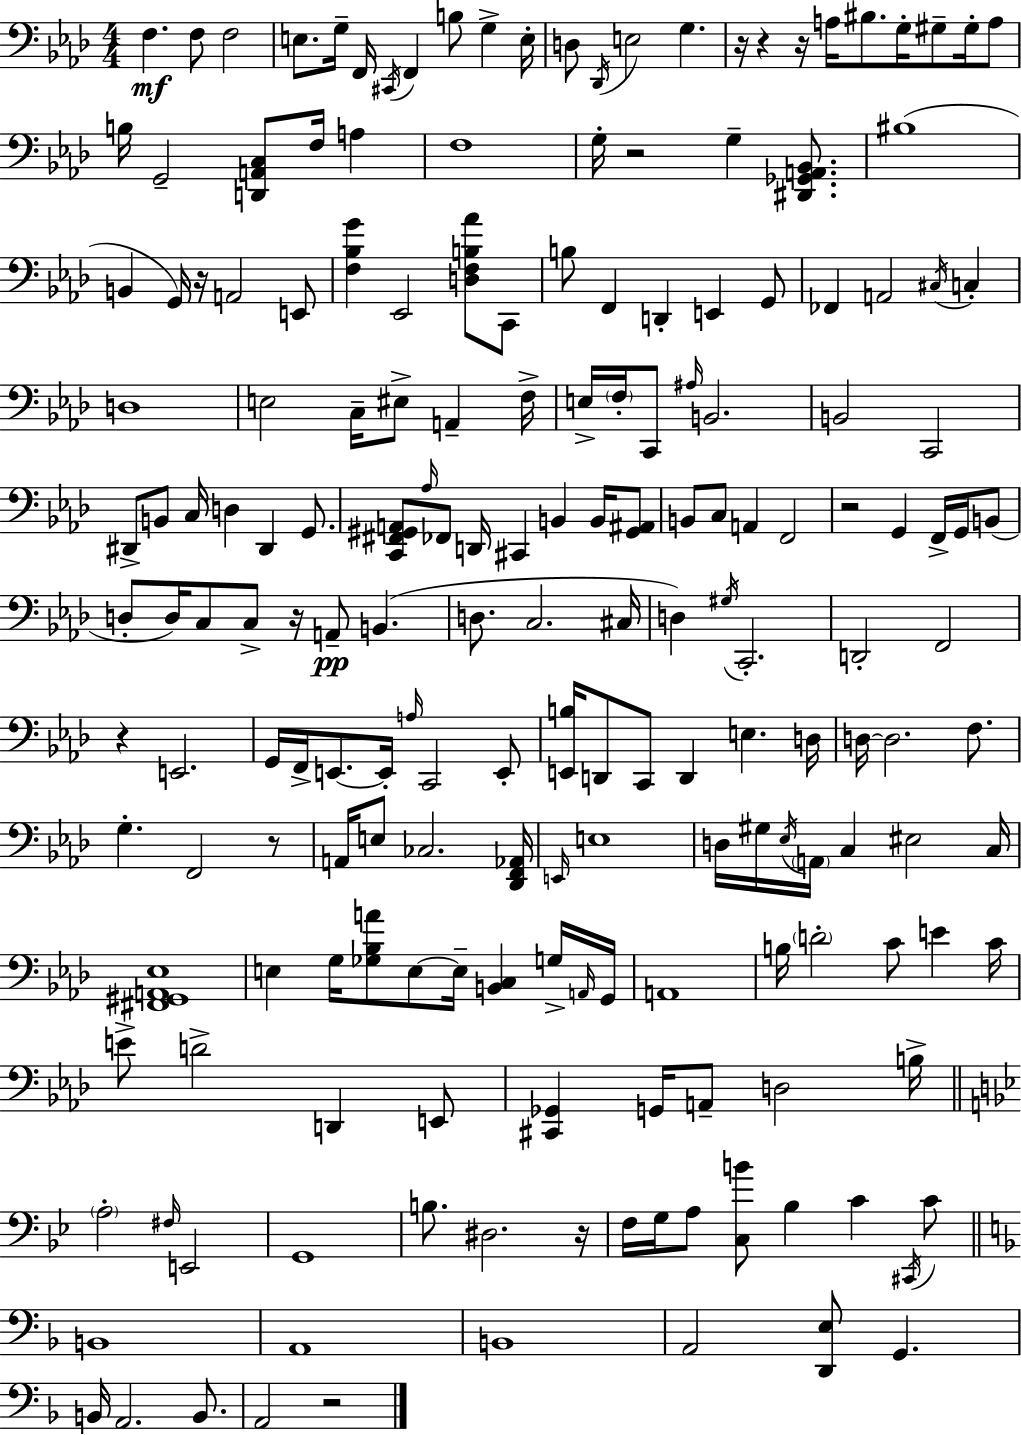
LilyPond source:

{
  \clef bass
  \numericTimeSignature
  \time 4/4
  \key aes \major
  f4.\mf f8 f2 | e8. g16-- f,16 \acciaccatura { cis,16 } f,4 b8 g4-> e16-. | d8 \acciaccatura { des,16 } e2 g4. | r16 r4 r16 a16 bis8. g16-. gis8-- gis16-. a8 | \break b16 g,2-- <d, a, c>8 f16 a4 | f1 | g16-. r2 g4-- <dis, ges, a, bes,>8. | bis1( | \break b,4 g,16) r16 a,2 e,8 | <f bes g'>4 ees,2 <d f b aes'>8 c,8 | b8 f,4 d,4-. e,4 g,8 | fes,4 a,2 \acciaccatura { cis16 } c4-. | \break d1 | e2 c16-- eis8-> a,4-- f16-> | e16-> \parenthesize f16-. c,8 \grace { ais16 } b,2. | b,2 c,2 | \break dis,8-> b,8 c16 d4 dis,4 g,8. | <c, fis, gis, a,>8 \grace { aes16 } fes,8 d,16 cis,4 b,4 b,16 <gis, ais,>8 | b,8 c8 a,4 f,2 | r2 g,4 f,16-> g,16 b,8( | \break d8-. d16) c8 c8-> r16 a,8--\pp b,4.( | d8. c2. cis16 | d4) \acciaccatura { gis16 } c,2.-. | d,2-. f,2 | \break r4 e,2. | g,16 f,16-> e,8.~ e,16-. \grace { a16 } c,2 e,8-. | <e, b>16 d,8 c,8 d,4 e4. d16 | d16~ d2. f8. | \break g4.-. f,2 r8 | a,16 e8 ces2. <des, f, aes,>16 | \grace { e,16 } e1 | d16 gis16 \acciaccatura { ees16 } \parenthesize a,16 c4 eis2 c16 | \break <fis, gis, a, ees>1 | e4 g16 <ges bes a'>8 e8~ e16-- <b, c>4 g16-> \grace { a,16 } g,16 | a,1 | b16 \parenthesize d'2-. c'8 e'4 c'16 | \break e'8-> d'2-> d,4 e,8 | <cis, ges,>4 g,16 a,8-- d2 b16-> | \bar "||" \break \key bes \major \parenthesize a2-. \grace { fis16 } e,2 | g,1 | b8. dis2. r16 | f16 g16 a8 <c b'>8 bes4 c'4 \acciaccatura { cis,16 } c'8 | \break \bar "||" \break \key f \major b,1 | a,1 | b,1 | a,2 <d, e>8 g,4. | \break b,16 a,2. b,8. | a,2 r2 | \bar "|."
}